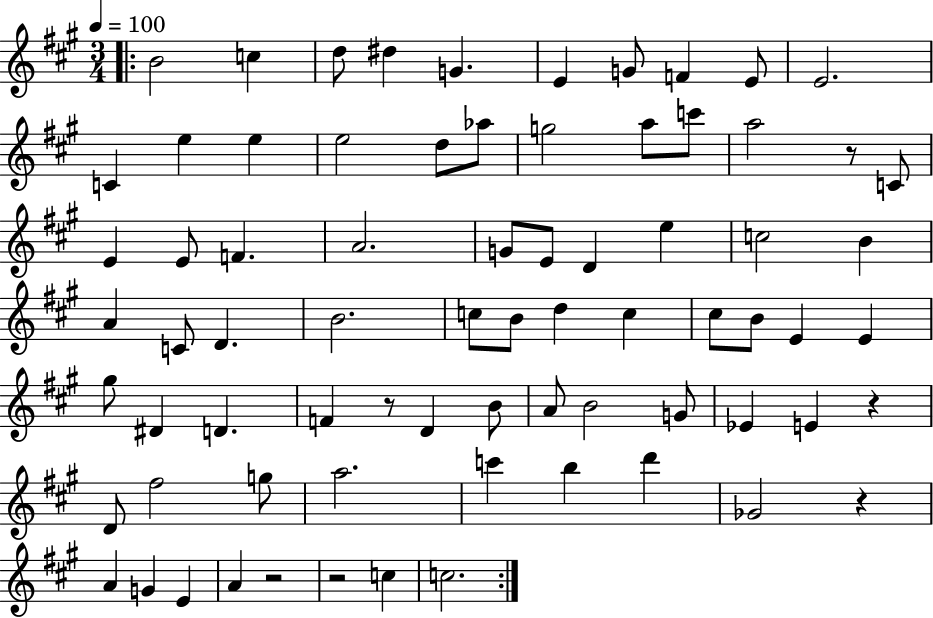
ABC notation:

X:1
T:
M:3/4
L:1/8
Q:1/4=100
K:A
|: B4 =c2 | d ^d2 =G3 | E2 =G =F2 E | E6 |
=C2 e2 e2 | e4 d _a | =g4 a =c' | a4 z =C |
E2 E =F3 | A6 | =G E D2 e2 | =c4 B2 |
A2 =C D3 | B6 | =c B d2 =c2 | c B E2 E2 |
g ^D2 =D3 | =F2 z D2 B | A B4 =G | _E2 =E2 z2 |
D f4 =g | a6 | =c'2 b2 d'2 | _G4 z2 |
A2 =G2 E2 | A2 z4 | z4 =c2 | =c6 :|